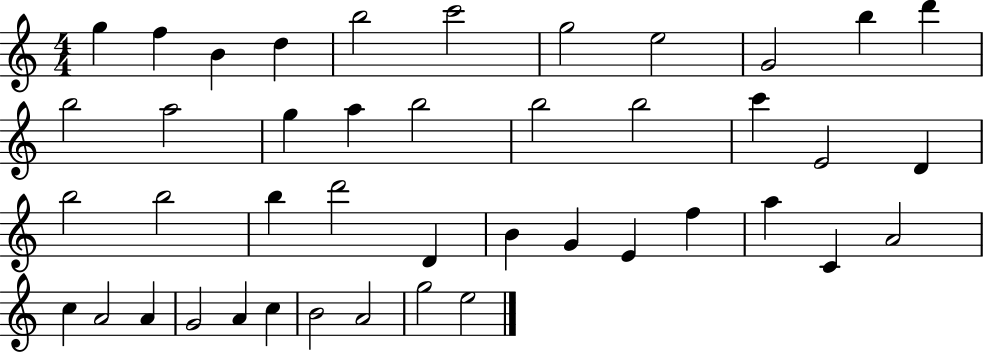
{
  \clef treble
  \numericTimeSignature
  \time 4/4
  \key c \major
  g''4 f''4 b'4 d''4 | b''2 c'''2 | g''2 e''2 | g'2 b''4 d'''4 | \break b''2 a''2 | g''4 a''4 b''2 | b''2 b''2 | c'''4 e'2 d'4 | \break b''2 b''2 | b''4 d'''2 d'4 | b'4 g'4 e'4 f''4 | a''4 c'4 a'2 | \break c''4 a'2 a'4 | g'2 a'4 c''4 | b'2 a'2 | g''2 e''2 | \break \bar "|."
}